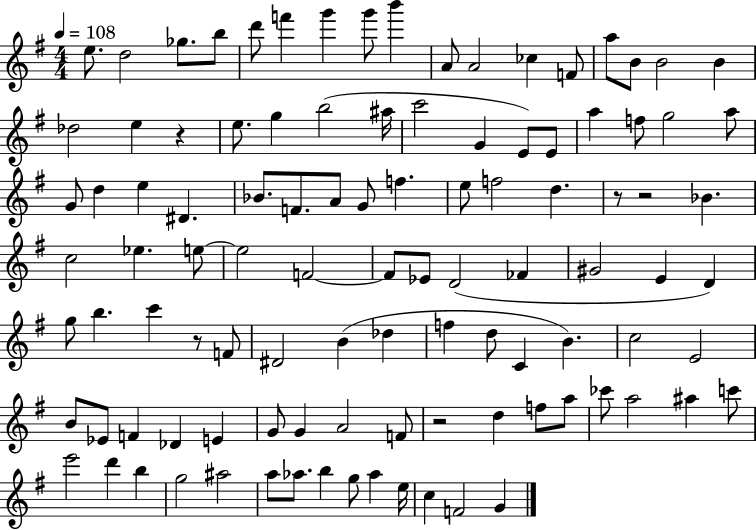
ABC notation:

X:1
T:
M:4/4
L:1/8
Q:1/4=108
K:G
e3/2 d4 _g3/2 b | d' =f'2 g'2 g' b'2 | A A4 _c2 =F | a B B4 B2 |
_d4 e2 z2 | e3/2 g2 (b4 ^a/2 | c'4 G2 E) E | a2 =f g4 a |
G d2 e2 ^D3 | _B3/2 =F3/2 A G =f3 | e =f4 d3 | z z4 _B3 |
c4 _e3 =e- | e4 =F4- | =F _E (D4 _F2 | ^G4 E2 D2) |
g b3 c'2 z =F | ^D4 (B2 _d2 | =f2 d C2 B3) | c4 E4 |
B _E =F2 _D2 =E2 | G G2 A4 =F | z4 d2 =f a | _c' a4 ^a2 =c' |
e'4 d'2 b2 | g4 ^a4 | a _a3/2 b2 g _a2 e/2 | c2 =F4 G2 |]